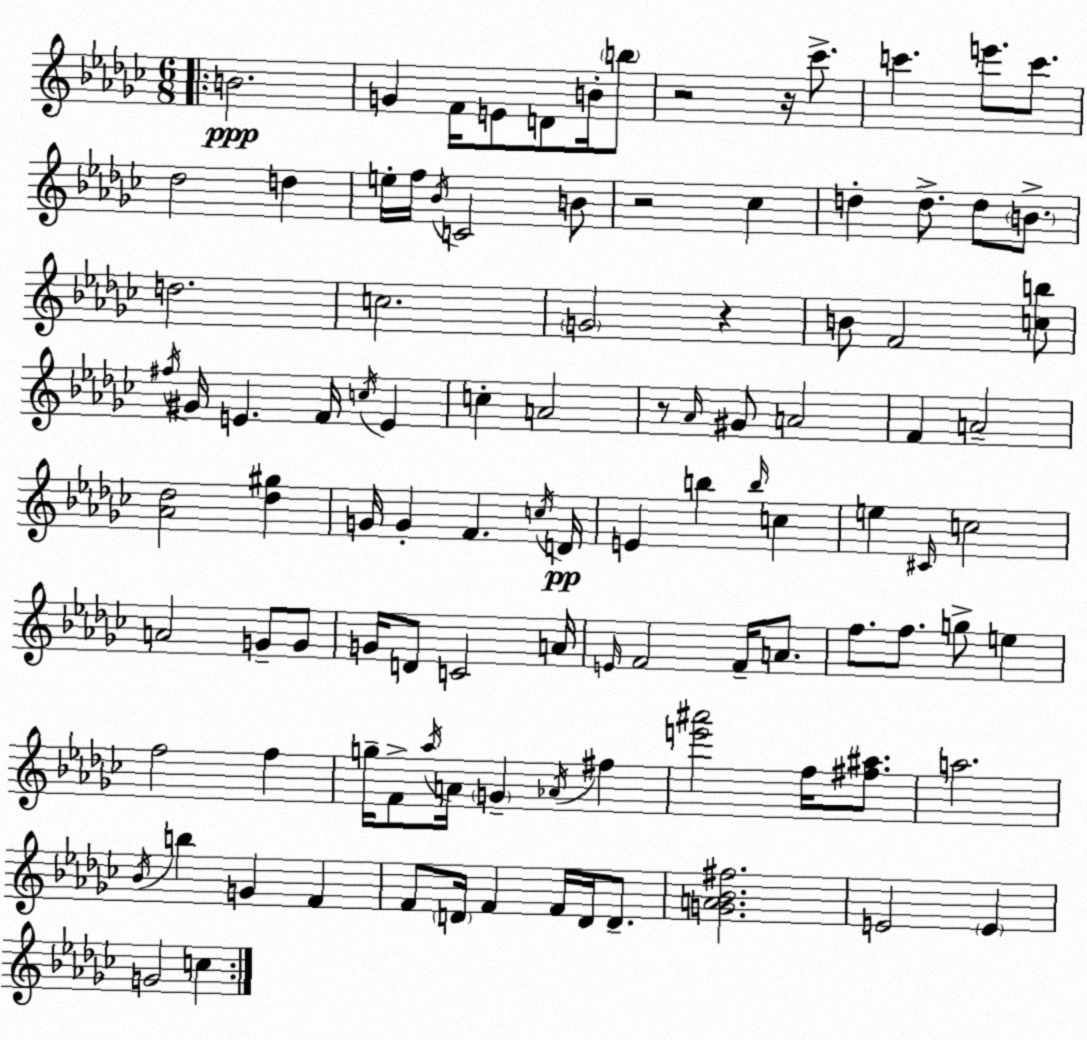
X:1
T:
M:6/8
L:1/8
K:Ebm
|: !ppp!=B6 | =G2 F/2 =E =D .=B/2 =b | z4 z/2 !accent!c'3/2 | =c'3 =e'3/2 =c'3/2 |
d4 =d2 | .=e/2 f/2 {/B/2} =C4 =B | z4 c2 | .=d2 !accent!=d3/2 =d !accent!=B3/2 |
=d6 | =c6 | =G4 z2 | =B F4 [=c=b] |
{/^f/2} ^G/2 =E3 =F/2 {/=c/2} =E2 | .=c2 =A4 | z {A/2} ^G =A4 | F2 !tenuto!=A4 |
[Ad]4 [d^g]2 | =G/2 .=G2 F3 {/=c/2} !pp!=D/2 | =E2 =b2 {=b/2} =c2 | =e2 {^C/2} =c4 |
=A4 !tenuto!=G =G | =G/2 =D =C4 =A/2 | {=E/2} F4 !tenuto!F/2 =A3/2 | f3/2 f3/2 !accent!=g =e2 |
f4 f2 | !tenuto!=g/2 !accent!F {/a/2} =A/2 !tenuto!=G2 {/_A/2} ^f2 | [=e'^a']4 f/2 [^f^a]3/2 | =a6 |
{/B/2} =b2 =G2 F2 | F =D/2 F2 F/2 =D/2 !tenuto!=D3/2 | [=G=AB^f]6 | =E4 =E2 |
=G4 =c2 :|